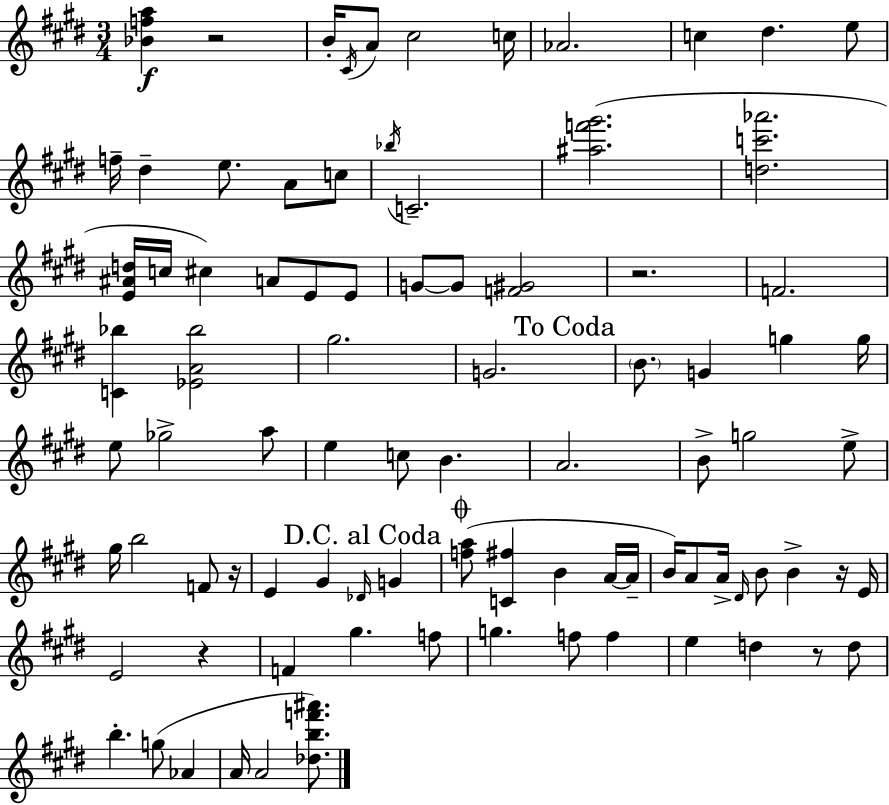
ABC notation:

X:1
T:
M:3/4
L:1/8
K:E
!f![_B=fa]2 z4 | .B/2 {/C/2} A c4 =c/2 | _A6 | =c2 d3 e |
!tenuto!=f/2 !tenuto!d2 e3/2 A =c | {/_b/2} !tenuto!=C6 | ([^a=f'g']6 | [=d=c'_a']6 |
[E^A=d]/2 =c/2 ^c2) =A E E | =G- =G [=F^G]4 | z6 | =F6 |
[=C_b]2 [_EA_b]4 | g6 | =G6 "^To Coda"| B3/2 =G2 =g2 =g/2 |
e !accent!_g4 a | e2 =c B3 | A6 | !accent!B =g4 !accent!e |
g/2 b4 =F z/2 | E2 G2 {_D/2} =G2 "^D.C. al Coda"| (!coda![=fa] [=C^f]2 B2 A/2- !tenuto!A/2 | B/2) A !accent!A/2 {D/2} B !accent!B2 z/2 E/2 |
E4 z2 | =F2 g3 =f | =g3 =f =f2 | e2 =d2 z =d |
.b3 (=g _A2 | A/2 A4 [_db=f'^a']3/2) |]